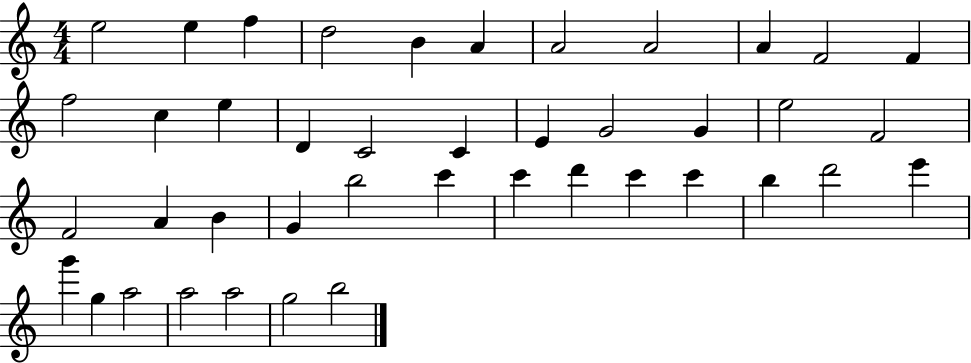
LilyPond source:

{
  \clef treble
  \numericTimeSignature
  \time 4/4
  \key c \major
  e''2 e''4 f''4 | d''2 b'4 a'4 | a'2 a'2 | a'4 f'2 f'4 | \break f''2 c''4 e''4 | d'4 c'2 c'4 | e'4 g'2 g'4 | e''2 f'2 | \break f'2 a'4 b'4 | g'4 b''2 c'''4 | c'''4 d'''4 c'''4 c'''4 | b''4 d'''2 e'''4 | \break g'''4 g''4 a''2 | a''2 a''2 | g''2 b''2 | \bar "|."
}